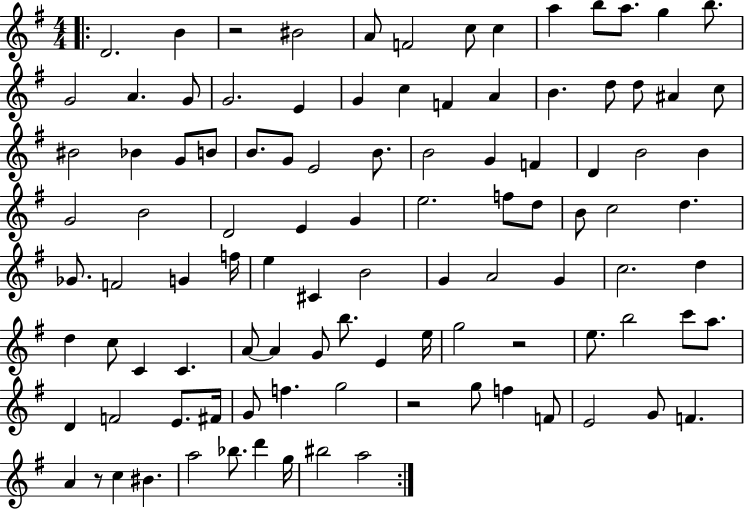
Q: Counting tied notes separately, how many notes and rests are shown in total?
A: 104